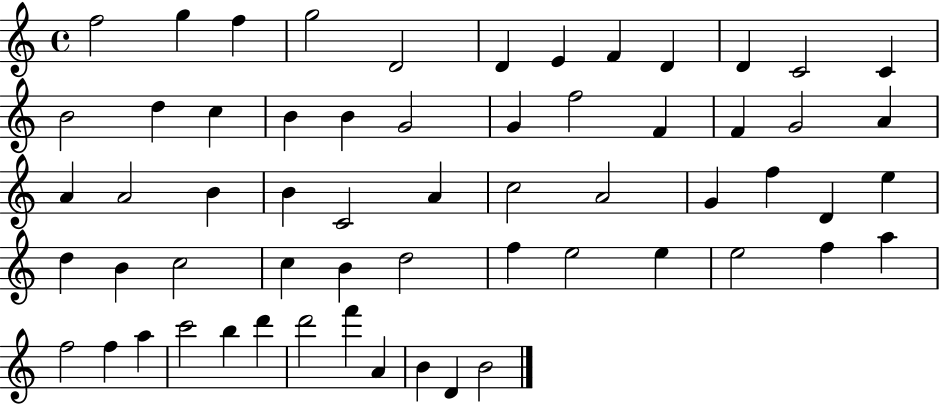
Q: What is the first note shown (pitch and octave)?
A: F5